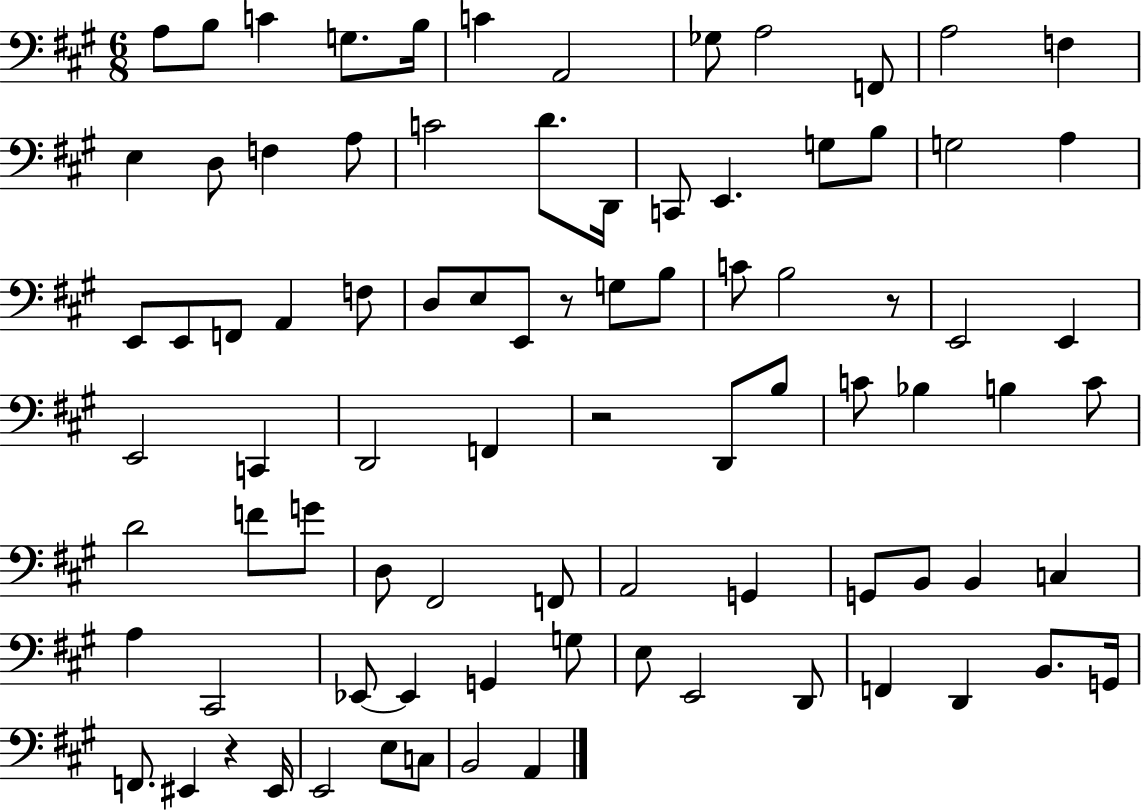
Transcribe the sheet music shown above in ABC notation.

X:1
T:
M:6/8
L:1/8
K:A clef=bass
A, B, =C2 =G,3/2 B,/2 | =C2 A,,4 | _G, A,4 =F,, | A,4 =F,2 |
E,2 D, =F,2 A, | =C4 D3/2 D,,/2 | =C,, E,,3 =G, B, | =G,4 A,2 |
E,, E,, =F,, A,,2 =F, | D, E, E,, z =G, B, | =C B,4 z | E,,4 E,,2 |
E,,4 =C,,2 | D,,4 =F,,2 | z4 D,, B, | =C _B,2 =B,2 =C |
D4 =F =G | D, F,,4 =F,, | A,,4 =G,,2 | =G,, B,, B,,2 =C,2 |
A,2 C,,4 | _E,,- _E,,2 =G,,2 =G, | E, E,,4 D,, | =F,,2 D,,2 B,,3/2 =G,,/2 |
=F,,3/2 ^E,,2 z2 ^E,,/2 | E,,4 E, =C, | B,,4 A,,2 |]